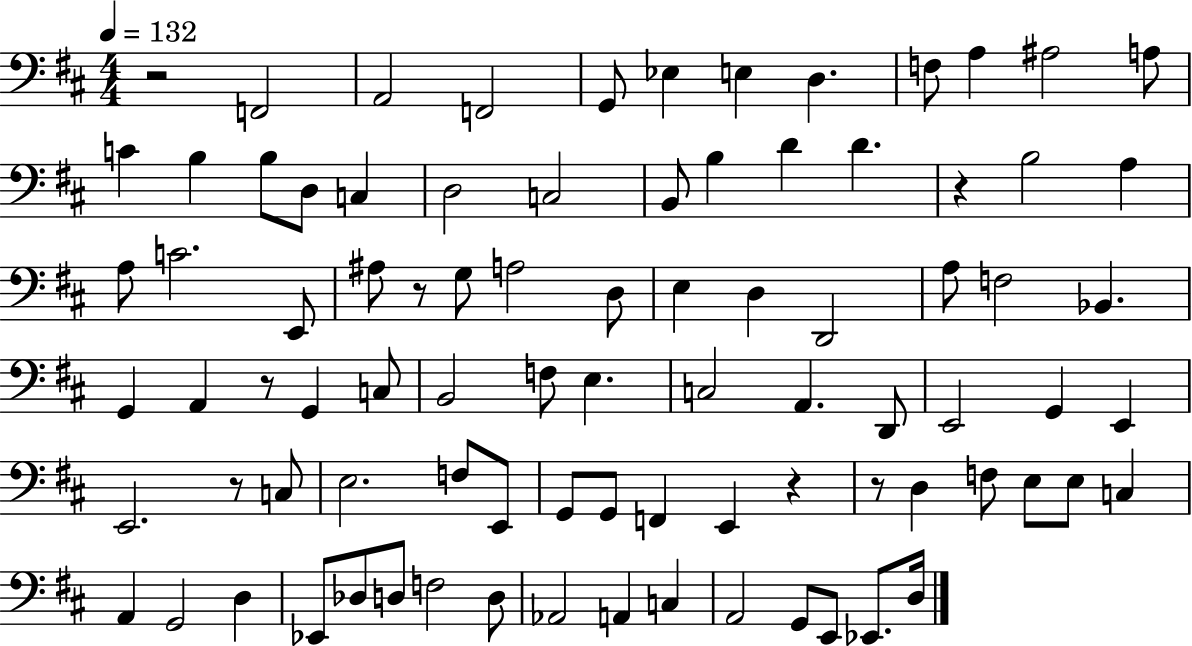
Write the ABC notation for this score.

X:1
T:
M:4/4
L:1/8
Q:1/4=132
K:D clef=bass
z4 =F,,4 | A,,4 =F,,4 | G,, _E,2 =E,2 D,3 | =F, A,2 ^A,4 =A, |
=C2 B,2 B, D, =C,2 | D,4 =C,4 | B,, B,2 D2 D3 | z2 B,4 A,2 |
A, =C6 E,, | ^A, z G, =A,4 D, | E,2 D,2 D,,4 | A, =F,4 _B,,3 |
G,,2 A,,2 z G,,2 =C, | B,,4 =F, E,3 | =C,4 A,,3 D,, | E,,4 G,,2 E,,2 |
E,,6 z =C, | E,6 =F, E,, | G,, G,, =F,,2 E,,2 z2 | z D,2 =F, E, E, =C,2 |
A,,2 G,,4 D,2 | _E,, _D, =D, =F,4 =D, | _A,,4 =A,,2 =C,2 | A,,4 G,, E,, _E,,3/2 D,/2 |]